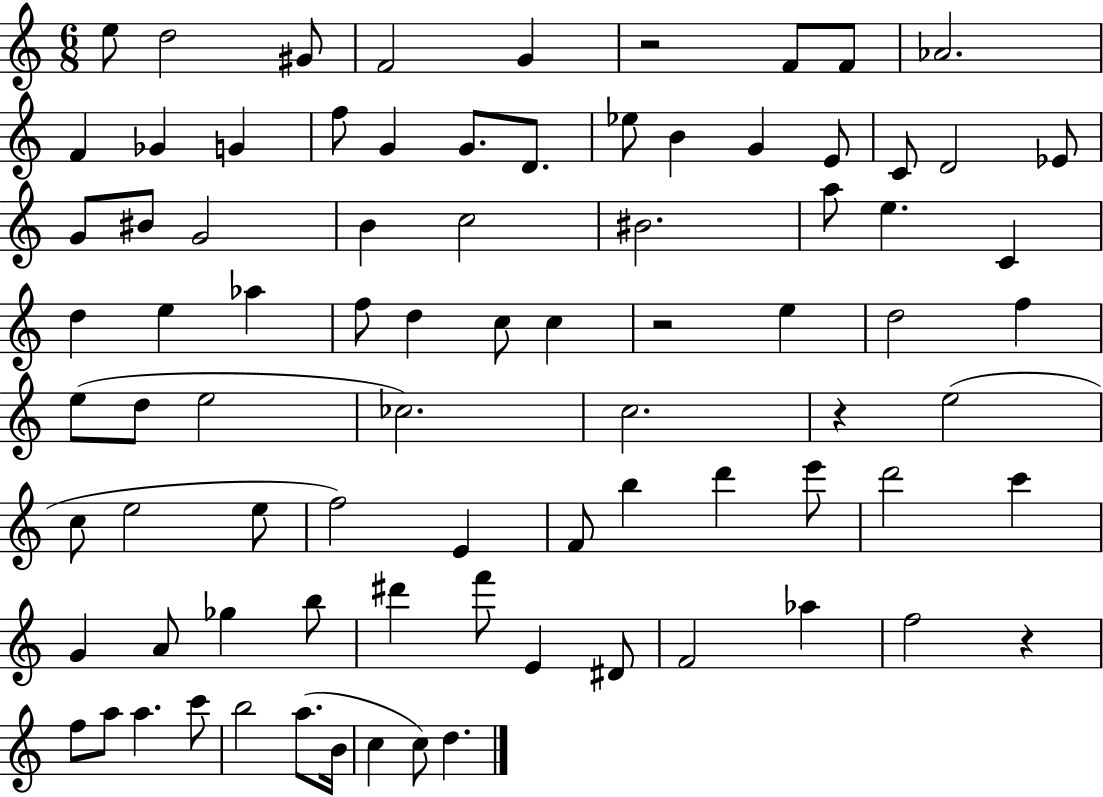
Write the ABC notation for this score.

X:1
T:
M:6/8
L:1/8
K:C
e d4 ^G | F4 G2 | z4 F F | _A6 |
F2 _G2 =G2 | f G2 G3/2 D3/2 | _e B2 G2 =E | C D4 _E |
G ^B G4 | B2 c4 | ^B6 | a e3 C2 |
d2 e2 _a2 | f d2 c c2 | z4 e2 | d4 f2 |
(e d e4 | _c6) | c6 | z2 (e4 |
c e4 e | f4) E2 | F b2 d'2 e' | d'4 c'2 |
G2 A _g2 b | ^d'2 f' E2 ^D | F4 _a2 | f4 z2 |
f a a3 c' | b4 (a3/2 B/2 | c2 c) d3 |]